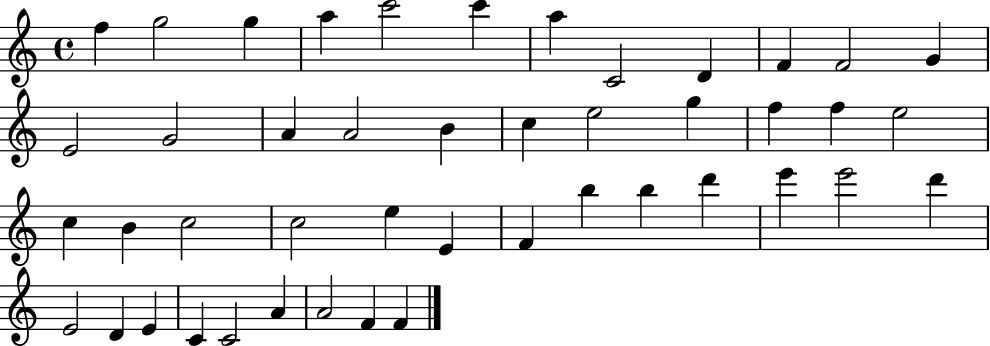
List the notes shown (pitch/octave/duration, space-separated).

F5/q G5/h G5/q A5/q C6/h C6/q A5/q C4/h D4/q F4/q F4/h G4/q E4/h G4/h A4/q A4/h B4/q C5/q E5/h G5/q F5/q F5/q E5/h C5/q B4/q C5/h C5/h E5/q E4/q F4/q B5/q B5/q D6/q E6/q E6/h D6/q E4/h D4/q E4/q C4/q C4/h A4/q A4/h F4/q F4/q